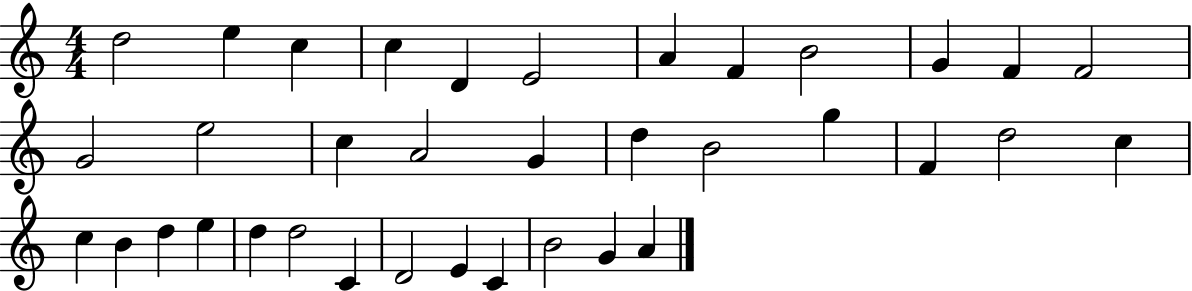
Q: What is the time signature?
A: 4/4